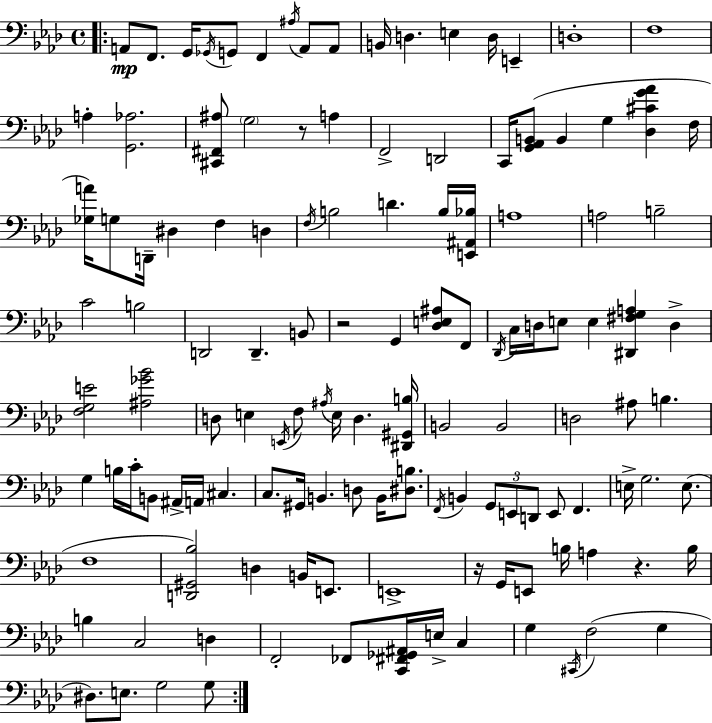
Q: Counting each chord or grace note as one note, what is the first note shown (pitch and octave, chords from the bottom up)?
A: A2